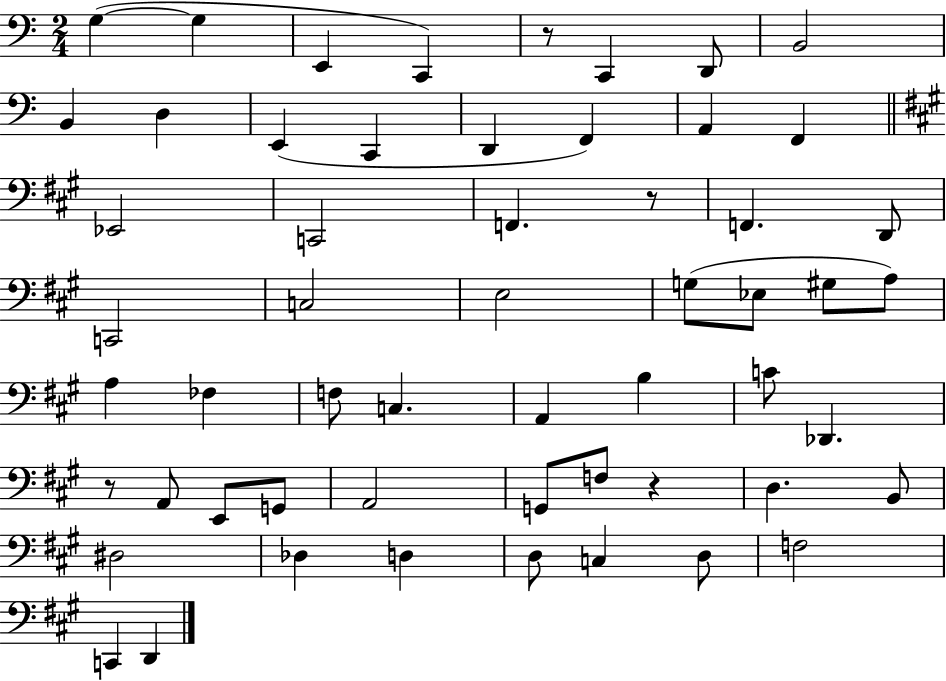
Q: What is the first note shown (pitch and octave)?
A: G3